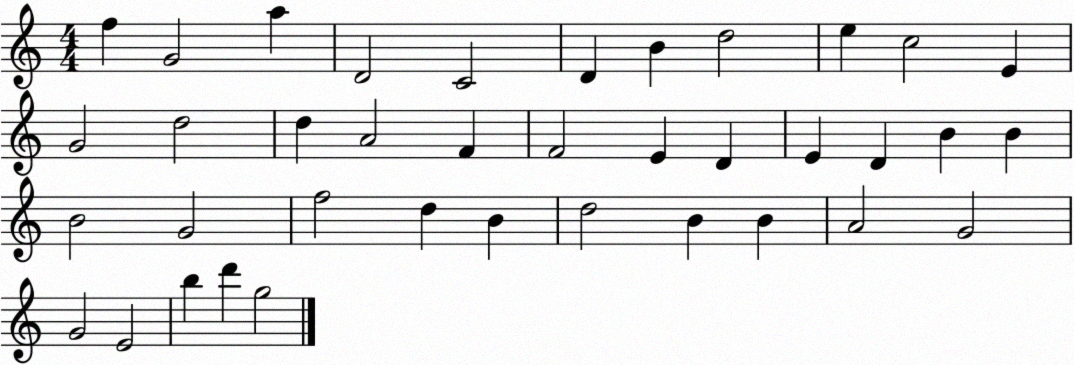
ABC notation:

X:1
T:
M:4/4
L:1/8
K:C
f2 G4 a2 | D4 C4 | D2 B2 d4 | e2 c4 E2 |
G4 d4 | d2 A4 F2 | F4 E2 D2 | E2 D2 B2 B2 |
B4 G4 | f4 d2 B2 | d4 B2 B2 | A4 G4 |
G4 E4 | b2 d'2 g4 |]